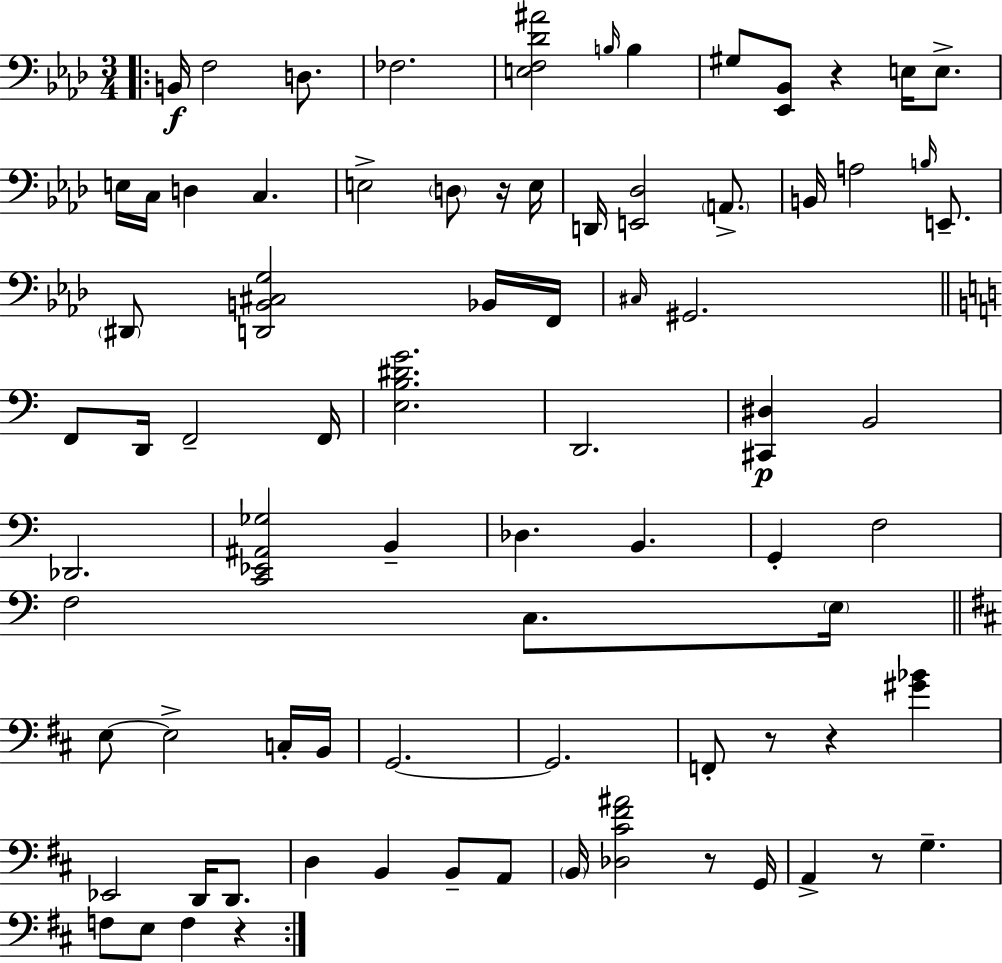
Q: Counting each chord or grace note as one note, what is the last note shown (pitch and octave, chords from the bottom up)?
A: F3